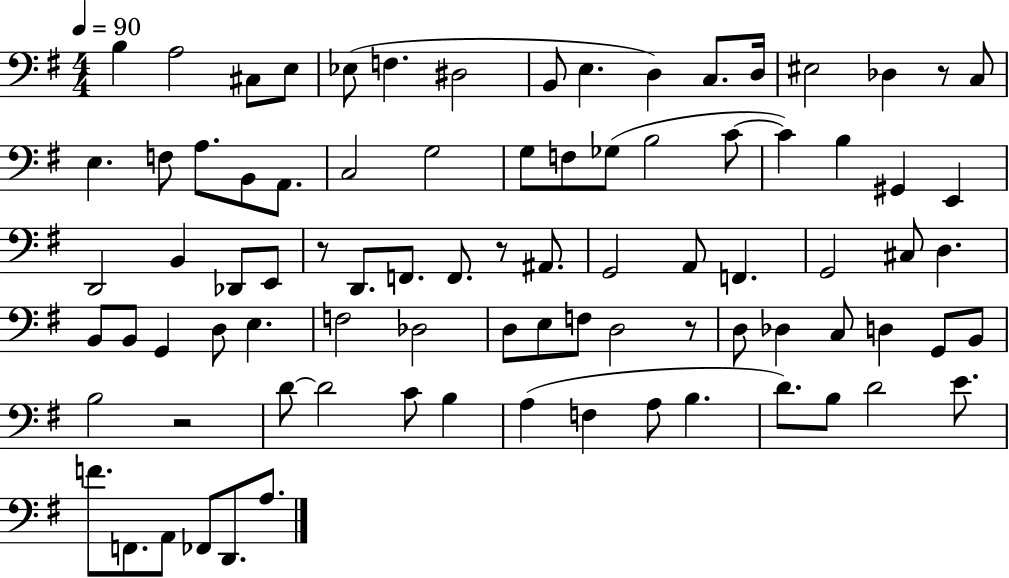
B3/q A3/h C#3/e E3/e Eb3/e F3/q. D#3/h B2/e E3/q. D3/q C3/e. D3/s E#3/h Db3/q R/e C3/e E3/q. F3/e A3/e. B2/e A2/e. C3/h G3/h G3/e F3/e Gb3/e B3/h C4/e C4/q B3/q G#2/q E2/q D2/h B2/q Db2/e E2/e R/e D2/e. F2/e. F2/e. R/e A#2/e. G2/h A2/e F2/q. G2/h C#3/e D3/q. B2/e B2/e G2/q D3/e E3/q. F3/h Db3/h D3/e E3/e F3/e D3/h R/e D3/e Db3/q C3/e D3/q G2/e B2/e B3/h R/h D4/e D4/h C4/e B3/q A3/q F3/q A3/e B3/q. D4/e. B3/e D4/h E4/e. F4/e. F2/e. A2/e Fb2/e D2/e. A3/e.